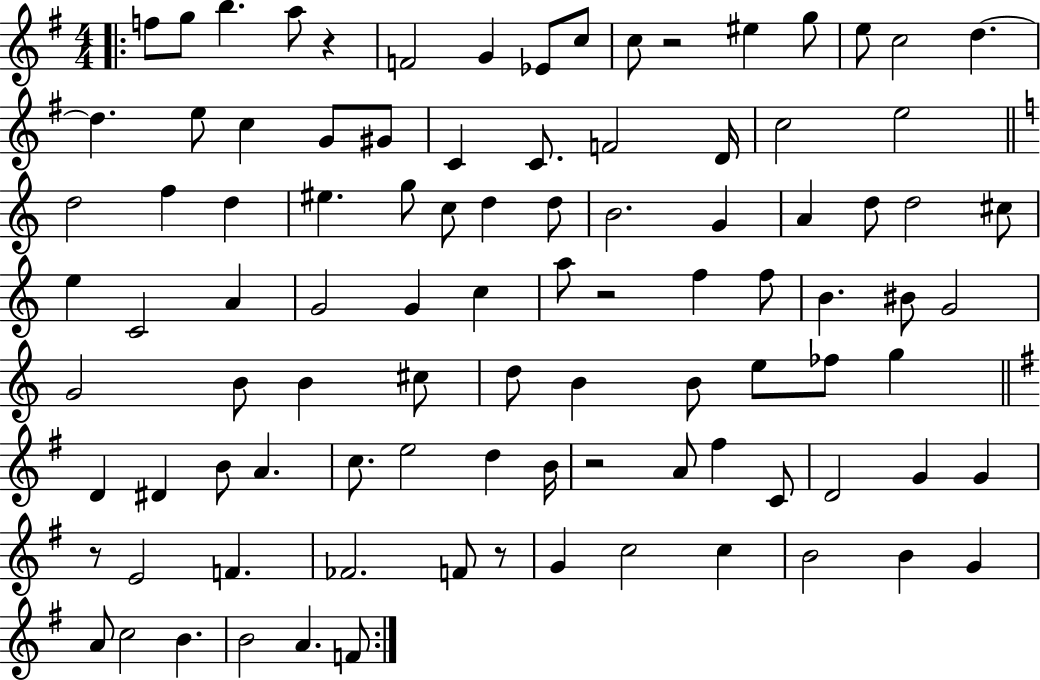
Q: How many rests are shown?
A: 6